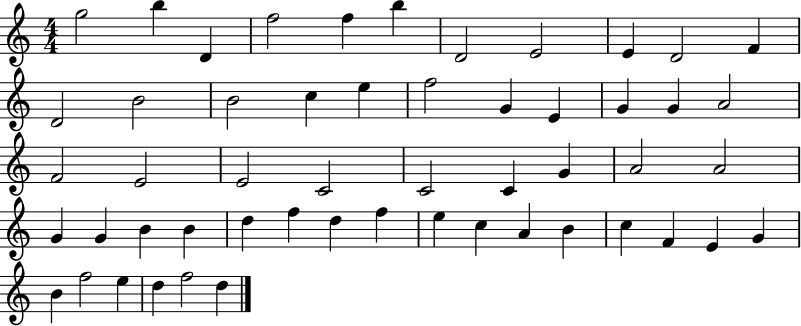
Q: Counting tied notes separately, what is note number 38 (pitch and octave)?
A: D5